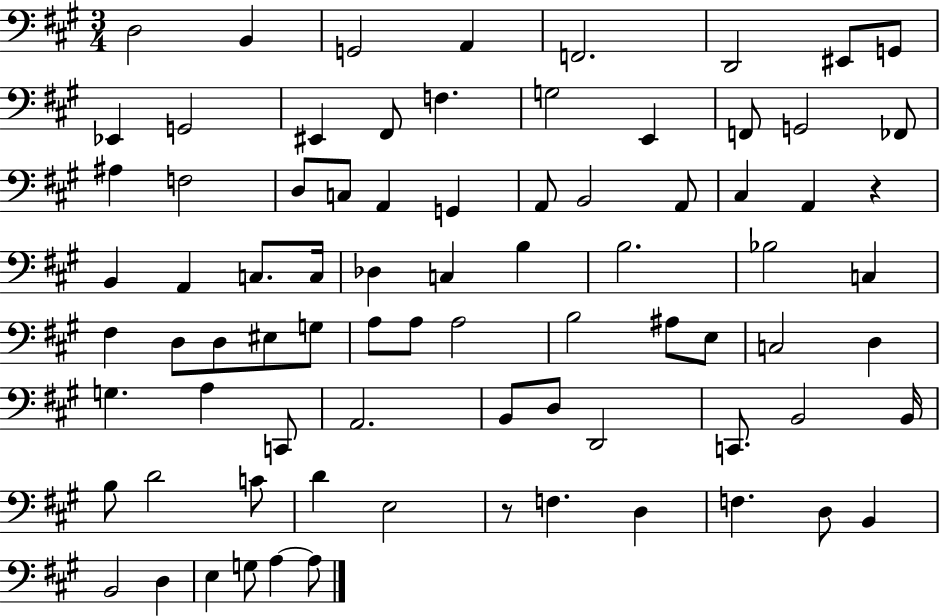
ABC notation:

X:1
T:
M:3/4
L:1/8
K:A clef=bass
D,4 B,,2 | =G,,4 A,,2 | =F,,6 | D,,4 ^E,, =G,, |
_E,,2 =G,,4 | ^E,,2 F,, =F,3 | =G,4 E,,2 | =F,, =G,,4 _F,, |
^A,2 =F,4 | D, =C, A,,2 =G,,2 | A,, B,,4 A,, | C,2 A,,2 z2 |
B,,2 A,,2 =C,3/2 =C,/2 | _D,2 =C,2 B,2 | B,6 | _B,4 =C,2 |
F,2 D, D, ^E, =G, | A, A, A,4 | B,4 ^A, E, | =C,4 D,2 |
=G,3 A,2 =C,, | A,,6 | B,, D, D,,4 | =C,,3/2 B,,4 B,,/2 |
B, D4 =C | D2 E,4 | z =F,3 D,2 | =F,3 D, B,,2 |
B,,4 D,2 | E,2 =G, A,2- A, |]